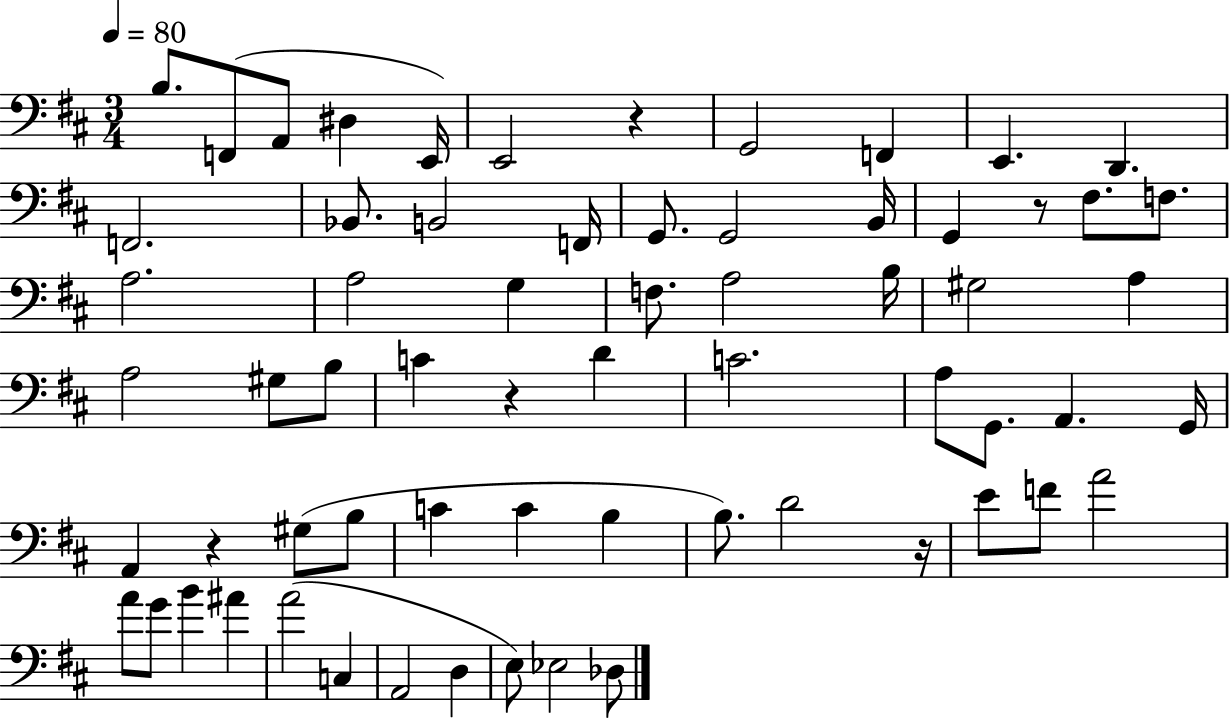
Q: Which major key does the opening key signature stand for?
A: D major